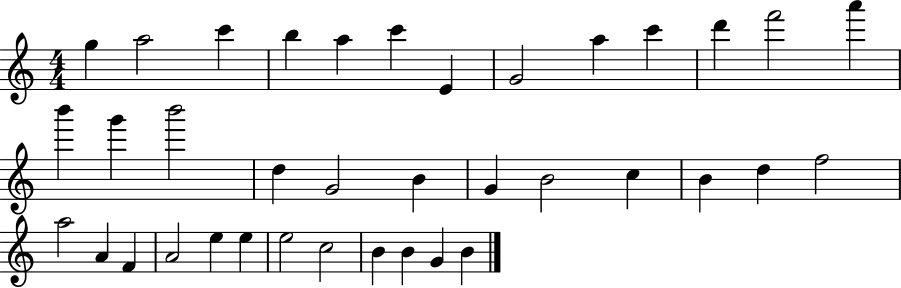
G5/q A5/h C6/q B5/q A5/q C6/q E4/q G4/h A5/q C6/q D6/q F6/h A6/q B6/q G6/q B6/h D5/q G4/h B4/q G4/q B4/h C5/q B4/q D5/q F5/h A5/h A4/q F4/q A4/h E5/q E5/q E5/h C5/h B4/q B4/q G4/q B4/q